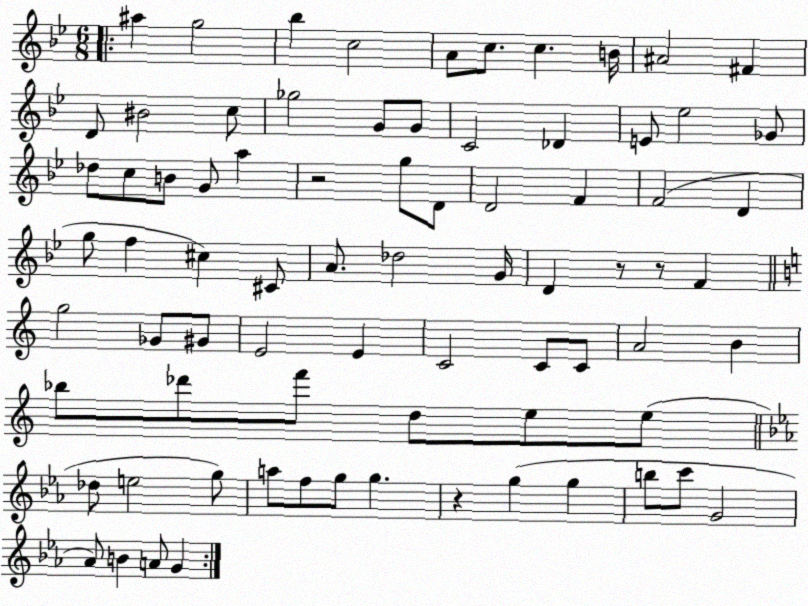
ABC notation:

X:1
T:
M:6/8
L:1/8
K:Bb
|: ^a2 g4 | b2 c4 | A c3/2 c3 =B/2 | ^A4 ^F2 |
D ^B4 c | _g4 =G =G | C4 _D2 | =E _e4 _G |
_d c =B G a2 | z4 g D | D4 F2 | (F4 D2 |
g f2 ^c2) ^C | A3/2 _d4 G/2 | D2 z z F2 ||
K:C
g4 _G ^G | E4 E2 | C4 C C | A4 B2 |
_b _d' f' =d e (e ||
K:Cm
_d =e4 g) | =a f g g3 | z2 (g2 g2 | =b c' G4 |
A) =B2 =A G2 :|